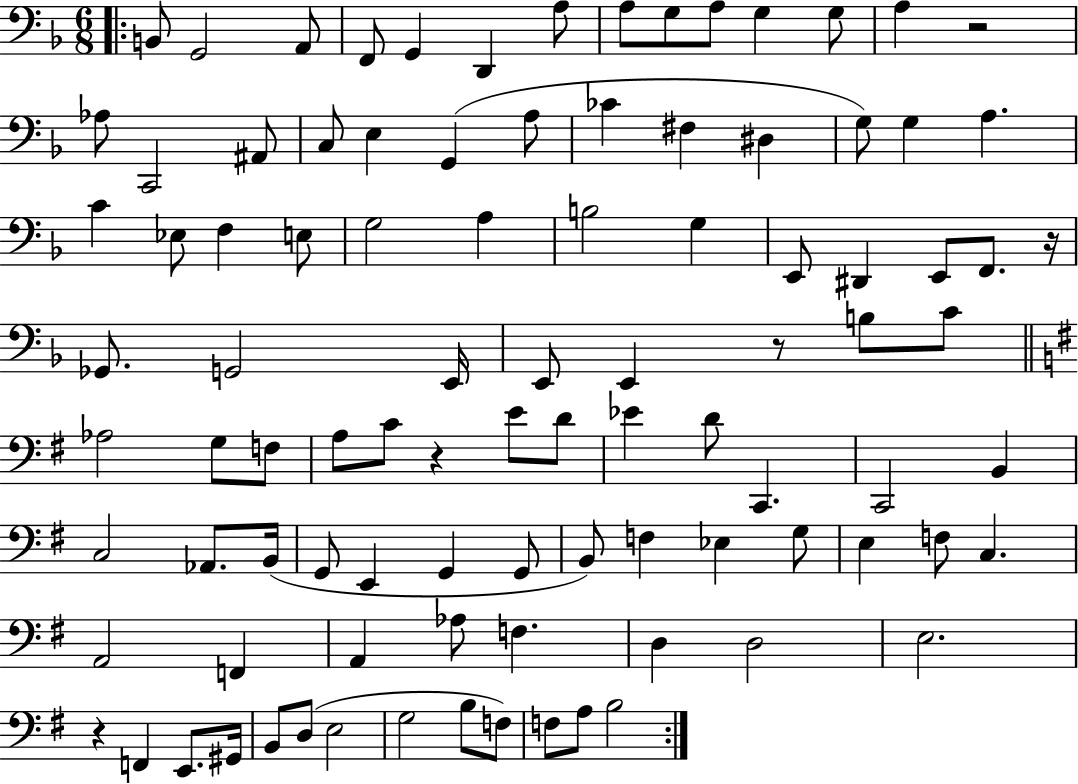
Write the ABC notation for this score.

X:1
T:
M:6/8
L:1/8
K:F clef=bass
|: =B,, G,,4 A,, | F,, G,,2 D,,2 A, | A, G, A, G,2 G, | A,2 z4 |
_A, C,,4 ^A,, | C, E,2 (G,,2 A, | _C2 ^F,2 ^D,2 | G,) G,2 A,3 |
C2 _E, F,2 =E, | G,4 A,2 | =B,4 G,2 | E,, ^D,,2 E,, F,,3/2 z/2 |
_G,,3/2 =G,,4 E,,/2 | E,, E,,2 z =B, C ||
K:G clef=bass
_A,4 G, =F, | A, C z2 E D | _E2 D C,,3 | C,,4 B,,2 |
C,4 _A,,3/2 (B,,/2 | G,, E,,2 G,,2 G,, | B,,) =F,2 _E,2 G, | E,2 =F, C,3 |
A,,4 =F,,2 | A,,2 _A, =F,3 | D,2 D,4 | E,6 |
z2 =F,,2 E,,3/2 ^G,,/2 | B,, (D, E,4 | G,4 B, =F,) | =F, A, B,4 :|